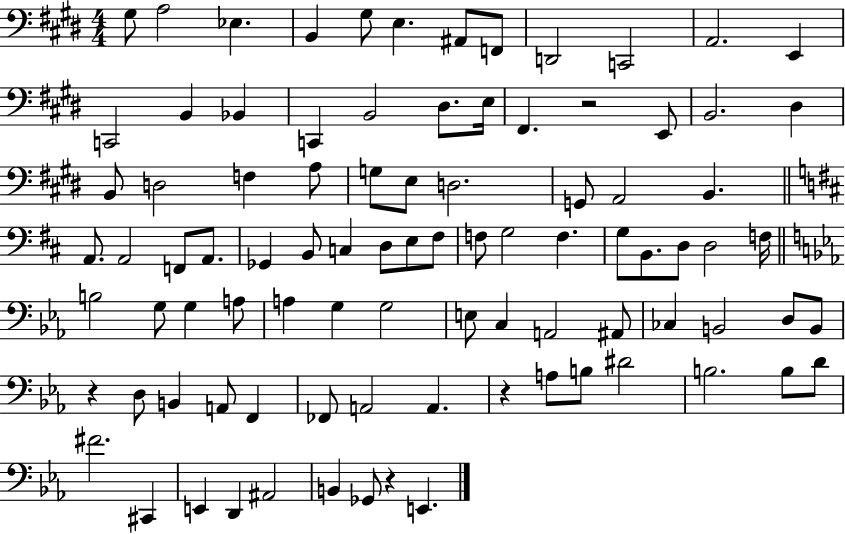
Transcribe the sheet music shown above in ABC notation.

X:1
T:
M:4/4
L:1/8
K:E clef=bass
G, A,4 _E,3 | B,,2 G, E,3 ^A,, =F,, | =D,,4 =C,,4 | A,,6 E,,2 |
=C,,4 B,,2 _B,,2 | =C,,2 B,,4 D,3/2 E,/2 | F,,3 z4 E,, | B,,6 D,2 |
B,, =D,4 =F,2 A, | =G, E, =D,6 | =G,, A,,4 B,,3 ||
K:Bm clef=bass
A,,3/2 A,,4 =F,, A,,3/2 | _G,,2 B,, =C,2 D, E, F, | =F, G,4 =F,3 | G, B,,3/2 D, D,4 =F,/2 ||
K:Eb clef=bass
=B,4 G, G,2 =A, | =A,2 G,2 G,4 | =E, C,2 =A,,4 ^A,, | _C,2 =B,,4 D, =B,, |
z2 D, =B,,2 =A,, F,,2 | _F,, =A,,4 =A,,3 | z2 =A, =B, ^D4 | =B,6 =B, D |
^F6 ^C,,2 | =E,,2 D,,2 ^A,,4 | =B,,2 _G,, z2 =E,,3 |]